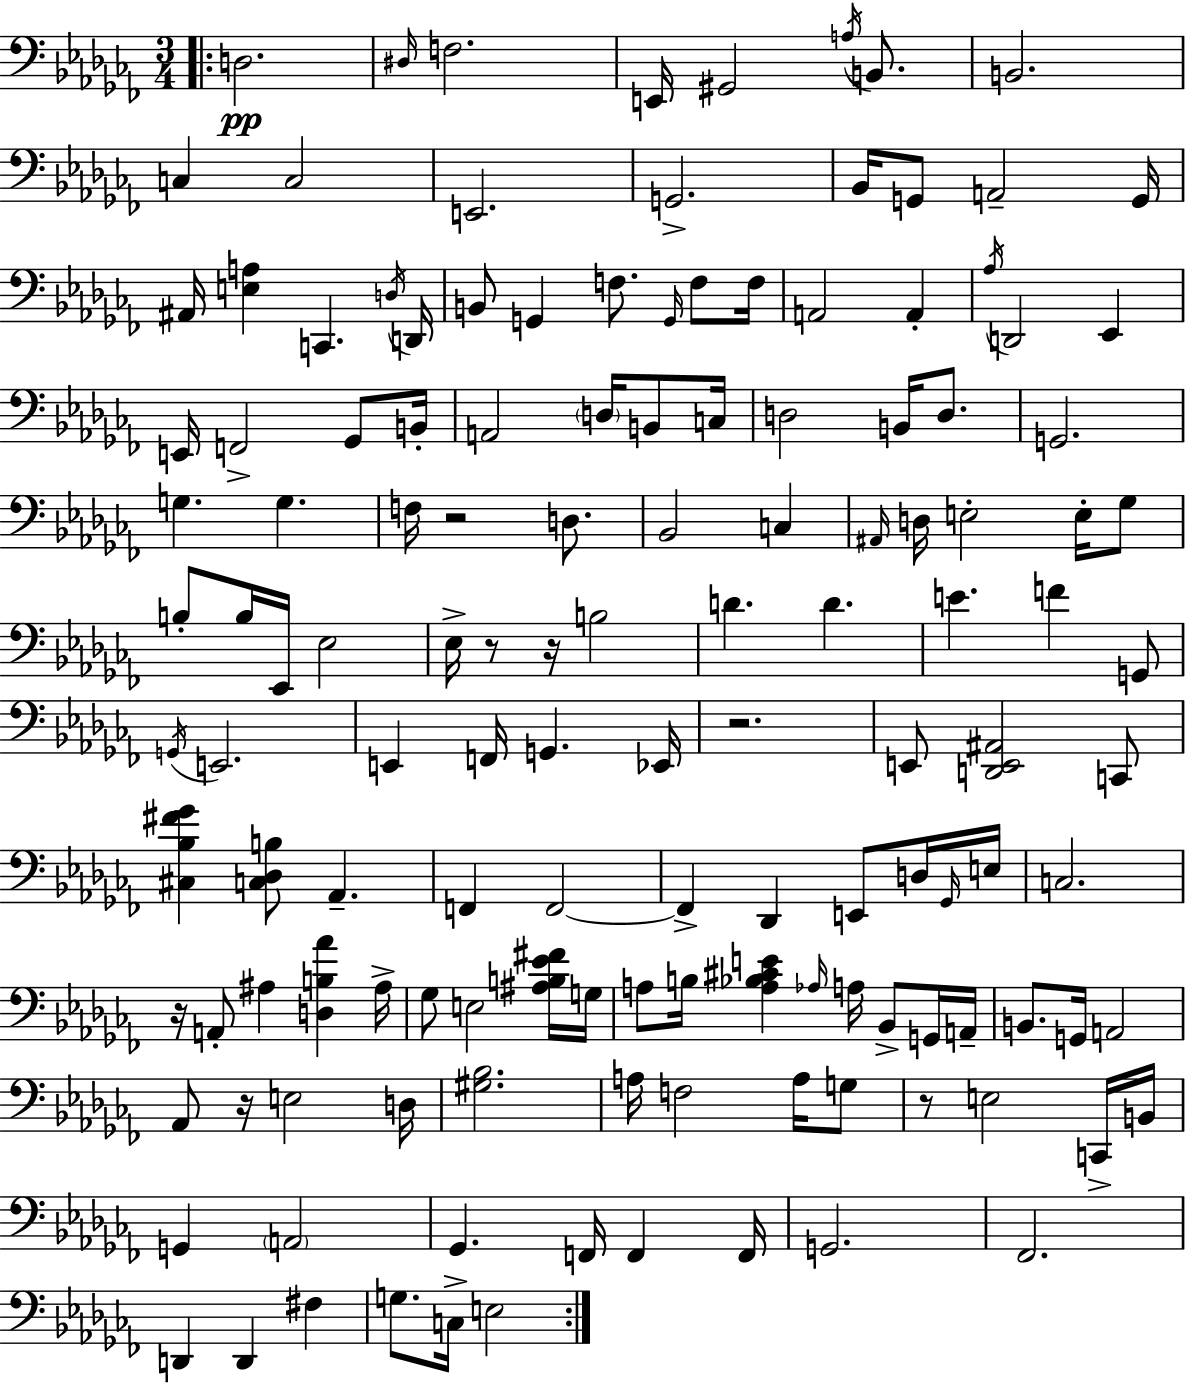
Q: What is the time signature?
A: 3/4